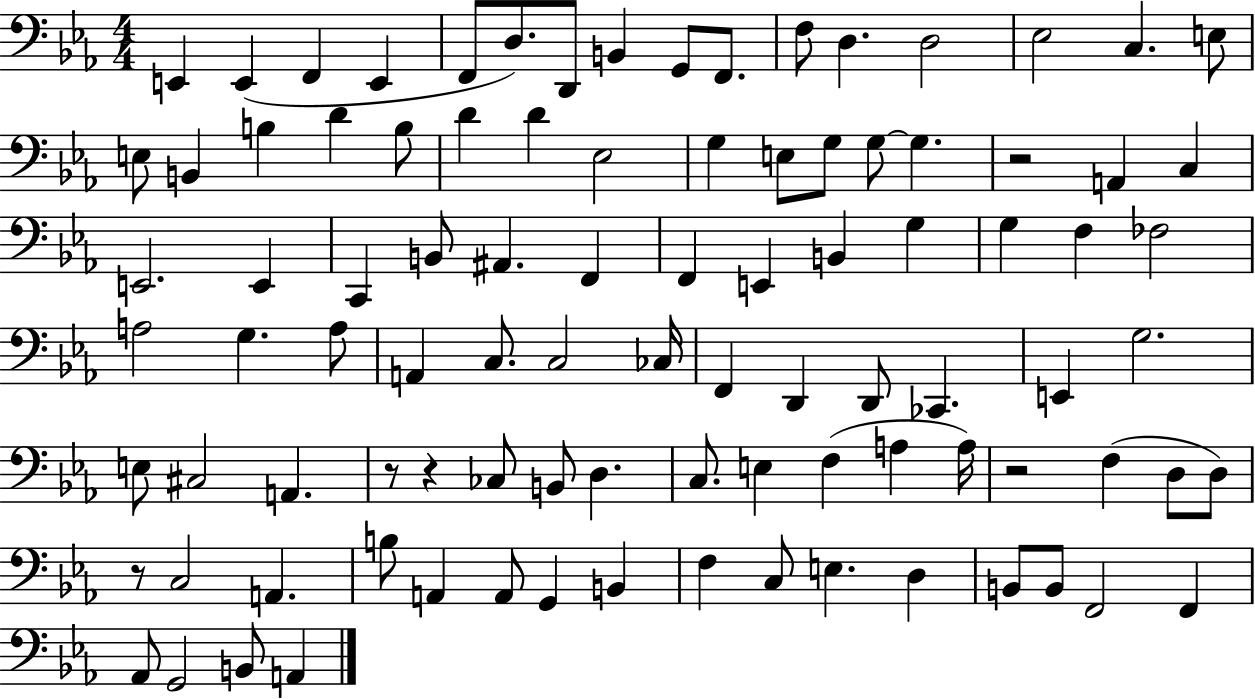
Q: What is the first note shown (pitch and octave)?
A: E2